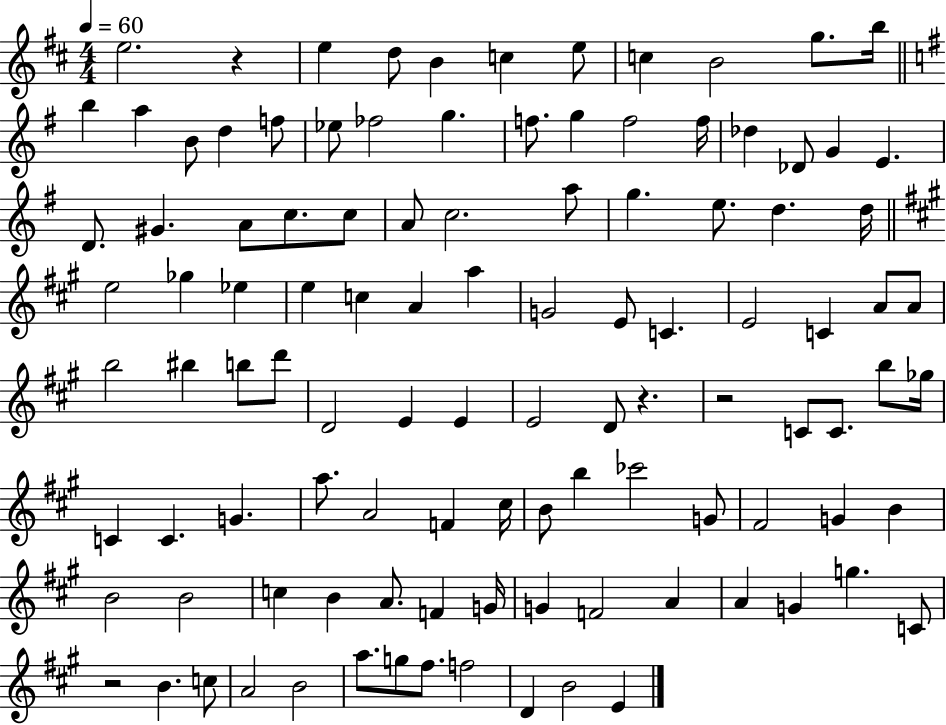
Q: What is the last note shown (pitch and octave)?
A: E4